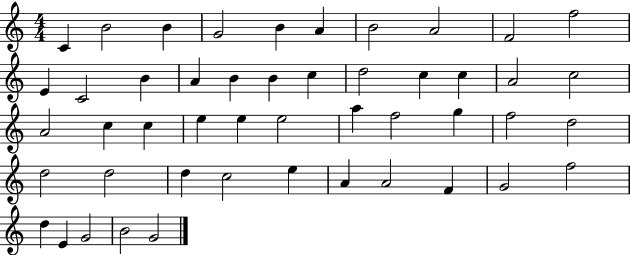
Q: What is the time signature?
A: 4/4